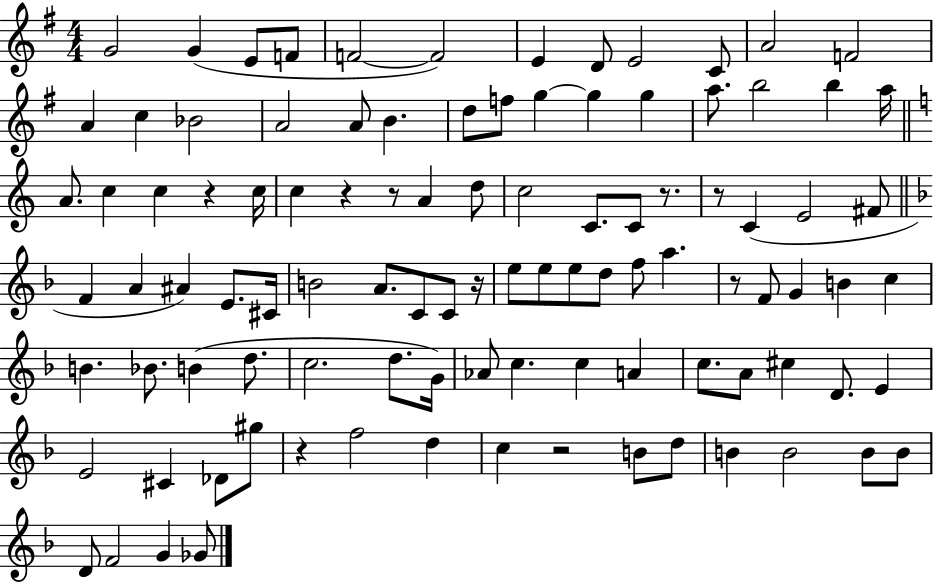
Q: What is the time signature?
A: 4/4